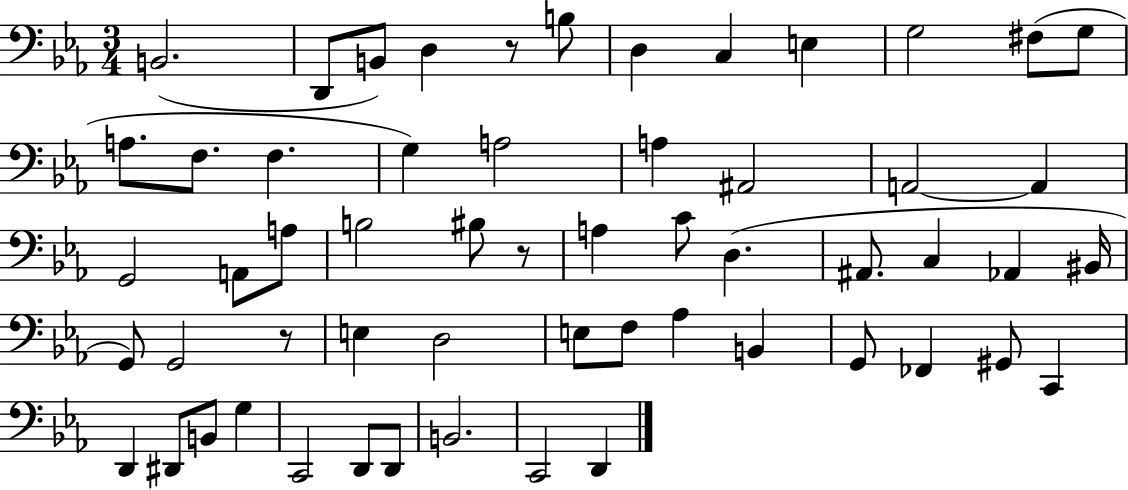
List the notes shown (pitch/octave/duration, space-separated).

B2/h. D2/e B2/e D3/q R/e B3/e D3/q C3/q E3/q G3/h F#3/e G3/e A3/e. F3/e. F3/q. G3/q A3/h A3/q A#2/h A2/h A2/q G2/h A2/e A3/e B3/h B#3/e R/e A3/q C4/e D3/q. A#2/e. C3/q Ab2/q B#2/s G2/e G2/h R/e E3/q D3/h E3/e F3/e Ab3/q B2/q G2/e Fb2/q G#2/e C2/q D2/q D#2/e B2/e G3/q C2/h D2/e D2/e B2/h. C2/h D2/q